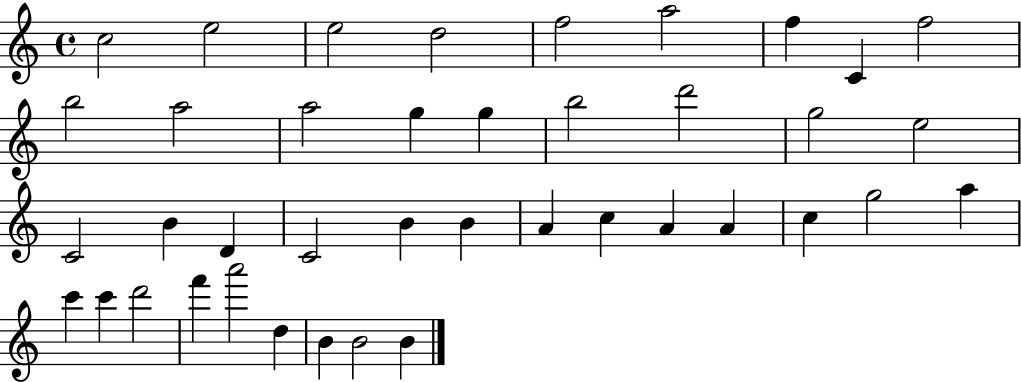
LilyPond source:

{
  \clef treble
  \time 4/4
  \defaultTimeSignature
  \key c \major
  c''2 e''2 | e''2 d''2 | f''2 a''2 | f''4 c'4 f''2 | \break b''2 a''2 | a''2 g''4 g''4 | b''2 d'''2 | g''2 e''2 | \break c'2 b'4 d'4 | c'2 b'4 b'4 | a'4 c''4 a'4 a'4 | c''4 g''2 a''4 | \break c'''4 c'''4 d'''2 | f'''4 a'''2 d''4 | b'4 b'2 b'4 | \bar "|."
}